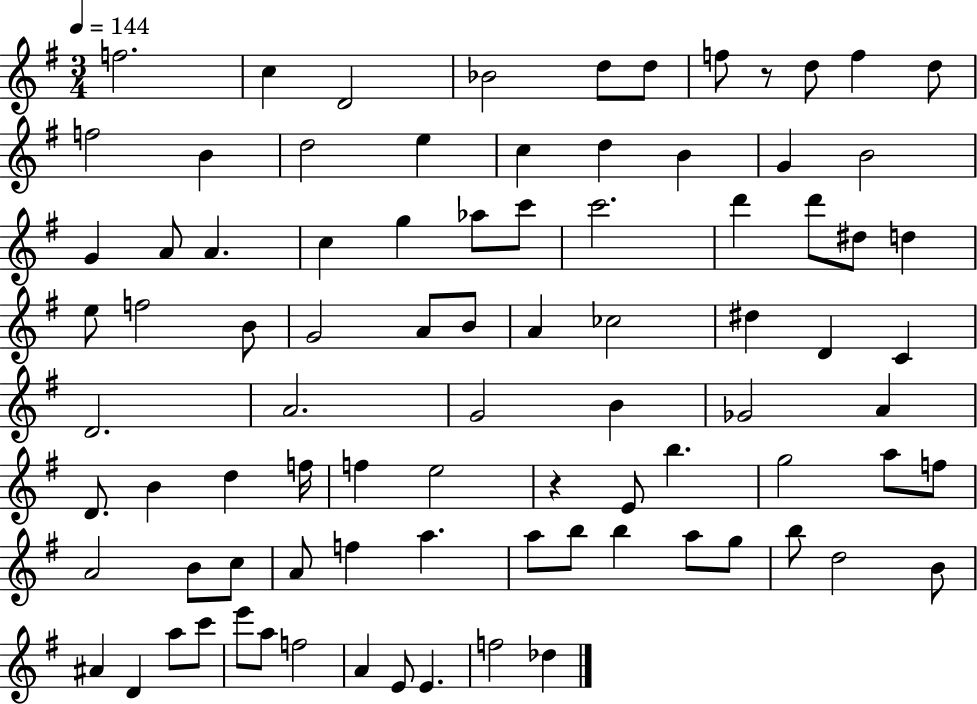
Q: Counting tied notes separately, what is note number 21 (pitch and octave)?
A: A4